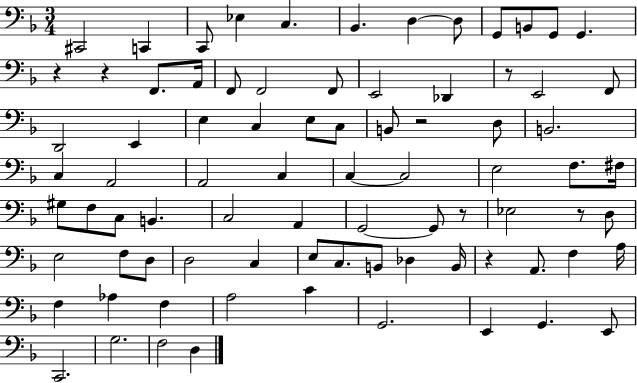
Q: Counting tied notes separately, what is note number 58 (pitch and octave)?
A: Db3